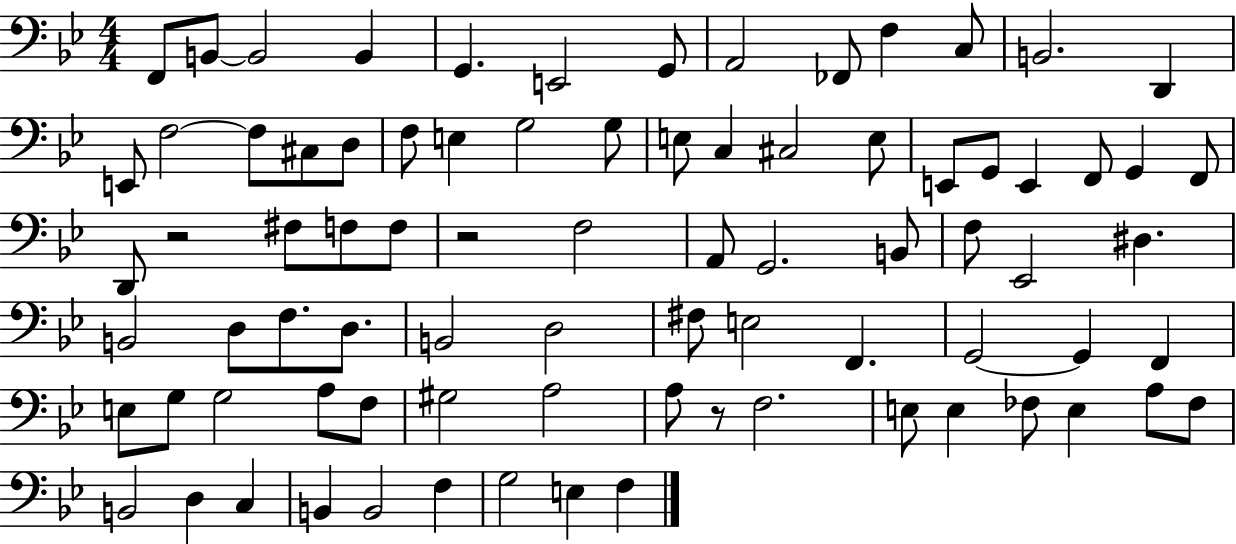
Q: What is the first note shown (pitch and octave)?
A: F2